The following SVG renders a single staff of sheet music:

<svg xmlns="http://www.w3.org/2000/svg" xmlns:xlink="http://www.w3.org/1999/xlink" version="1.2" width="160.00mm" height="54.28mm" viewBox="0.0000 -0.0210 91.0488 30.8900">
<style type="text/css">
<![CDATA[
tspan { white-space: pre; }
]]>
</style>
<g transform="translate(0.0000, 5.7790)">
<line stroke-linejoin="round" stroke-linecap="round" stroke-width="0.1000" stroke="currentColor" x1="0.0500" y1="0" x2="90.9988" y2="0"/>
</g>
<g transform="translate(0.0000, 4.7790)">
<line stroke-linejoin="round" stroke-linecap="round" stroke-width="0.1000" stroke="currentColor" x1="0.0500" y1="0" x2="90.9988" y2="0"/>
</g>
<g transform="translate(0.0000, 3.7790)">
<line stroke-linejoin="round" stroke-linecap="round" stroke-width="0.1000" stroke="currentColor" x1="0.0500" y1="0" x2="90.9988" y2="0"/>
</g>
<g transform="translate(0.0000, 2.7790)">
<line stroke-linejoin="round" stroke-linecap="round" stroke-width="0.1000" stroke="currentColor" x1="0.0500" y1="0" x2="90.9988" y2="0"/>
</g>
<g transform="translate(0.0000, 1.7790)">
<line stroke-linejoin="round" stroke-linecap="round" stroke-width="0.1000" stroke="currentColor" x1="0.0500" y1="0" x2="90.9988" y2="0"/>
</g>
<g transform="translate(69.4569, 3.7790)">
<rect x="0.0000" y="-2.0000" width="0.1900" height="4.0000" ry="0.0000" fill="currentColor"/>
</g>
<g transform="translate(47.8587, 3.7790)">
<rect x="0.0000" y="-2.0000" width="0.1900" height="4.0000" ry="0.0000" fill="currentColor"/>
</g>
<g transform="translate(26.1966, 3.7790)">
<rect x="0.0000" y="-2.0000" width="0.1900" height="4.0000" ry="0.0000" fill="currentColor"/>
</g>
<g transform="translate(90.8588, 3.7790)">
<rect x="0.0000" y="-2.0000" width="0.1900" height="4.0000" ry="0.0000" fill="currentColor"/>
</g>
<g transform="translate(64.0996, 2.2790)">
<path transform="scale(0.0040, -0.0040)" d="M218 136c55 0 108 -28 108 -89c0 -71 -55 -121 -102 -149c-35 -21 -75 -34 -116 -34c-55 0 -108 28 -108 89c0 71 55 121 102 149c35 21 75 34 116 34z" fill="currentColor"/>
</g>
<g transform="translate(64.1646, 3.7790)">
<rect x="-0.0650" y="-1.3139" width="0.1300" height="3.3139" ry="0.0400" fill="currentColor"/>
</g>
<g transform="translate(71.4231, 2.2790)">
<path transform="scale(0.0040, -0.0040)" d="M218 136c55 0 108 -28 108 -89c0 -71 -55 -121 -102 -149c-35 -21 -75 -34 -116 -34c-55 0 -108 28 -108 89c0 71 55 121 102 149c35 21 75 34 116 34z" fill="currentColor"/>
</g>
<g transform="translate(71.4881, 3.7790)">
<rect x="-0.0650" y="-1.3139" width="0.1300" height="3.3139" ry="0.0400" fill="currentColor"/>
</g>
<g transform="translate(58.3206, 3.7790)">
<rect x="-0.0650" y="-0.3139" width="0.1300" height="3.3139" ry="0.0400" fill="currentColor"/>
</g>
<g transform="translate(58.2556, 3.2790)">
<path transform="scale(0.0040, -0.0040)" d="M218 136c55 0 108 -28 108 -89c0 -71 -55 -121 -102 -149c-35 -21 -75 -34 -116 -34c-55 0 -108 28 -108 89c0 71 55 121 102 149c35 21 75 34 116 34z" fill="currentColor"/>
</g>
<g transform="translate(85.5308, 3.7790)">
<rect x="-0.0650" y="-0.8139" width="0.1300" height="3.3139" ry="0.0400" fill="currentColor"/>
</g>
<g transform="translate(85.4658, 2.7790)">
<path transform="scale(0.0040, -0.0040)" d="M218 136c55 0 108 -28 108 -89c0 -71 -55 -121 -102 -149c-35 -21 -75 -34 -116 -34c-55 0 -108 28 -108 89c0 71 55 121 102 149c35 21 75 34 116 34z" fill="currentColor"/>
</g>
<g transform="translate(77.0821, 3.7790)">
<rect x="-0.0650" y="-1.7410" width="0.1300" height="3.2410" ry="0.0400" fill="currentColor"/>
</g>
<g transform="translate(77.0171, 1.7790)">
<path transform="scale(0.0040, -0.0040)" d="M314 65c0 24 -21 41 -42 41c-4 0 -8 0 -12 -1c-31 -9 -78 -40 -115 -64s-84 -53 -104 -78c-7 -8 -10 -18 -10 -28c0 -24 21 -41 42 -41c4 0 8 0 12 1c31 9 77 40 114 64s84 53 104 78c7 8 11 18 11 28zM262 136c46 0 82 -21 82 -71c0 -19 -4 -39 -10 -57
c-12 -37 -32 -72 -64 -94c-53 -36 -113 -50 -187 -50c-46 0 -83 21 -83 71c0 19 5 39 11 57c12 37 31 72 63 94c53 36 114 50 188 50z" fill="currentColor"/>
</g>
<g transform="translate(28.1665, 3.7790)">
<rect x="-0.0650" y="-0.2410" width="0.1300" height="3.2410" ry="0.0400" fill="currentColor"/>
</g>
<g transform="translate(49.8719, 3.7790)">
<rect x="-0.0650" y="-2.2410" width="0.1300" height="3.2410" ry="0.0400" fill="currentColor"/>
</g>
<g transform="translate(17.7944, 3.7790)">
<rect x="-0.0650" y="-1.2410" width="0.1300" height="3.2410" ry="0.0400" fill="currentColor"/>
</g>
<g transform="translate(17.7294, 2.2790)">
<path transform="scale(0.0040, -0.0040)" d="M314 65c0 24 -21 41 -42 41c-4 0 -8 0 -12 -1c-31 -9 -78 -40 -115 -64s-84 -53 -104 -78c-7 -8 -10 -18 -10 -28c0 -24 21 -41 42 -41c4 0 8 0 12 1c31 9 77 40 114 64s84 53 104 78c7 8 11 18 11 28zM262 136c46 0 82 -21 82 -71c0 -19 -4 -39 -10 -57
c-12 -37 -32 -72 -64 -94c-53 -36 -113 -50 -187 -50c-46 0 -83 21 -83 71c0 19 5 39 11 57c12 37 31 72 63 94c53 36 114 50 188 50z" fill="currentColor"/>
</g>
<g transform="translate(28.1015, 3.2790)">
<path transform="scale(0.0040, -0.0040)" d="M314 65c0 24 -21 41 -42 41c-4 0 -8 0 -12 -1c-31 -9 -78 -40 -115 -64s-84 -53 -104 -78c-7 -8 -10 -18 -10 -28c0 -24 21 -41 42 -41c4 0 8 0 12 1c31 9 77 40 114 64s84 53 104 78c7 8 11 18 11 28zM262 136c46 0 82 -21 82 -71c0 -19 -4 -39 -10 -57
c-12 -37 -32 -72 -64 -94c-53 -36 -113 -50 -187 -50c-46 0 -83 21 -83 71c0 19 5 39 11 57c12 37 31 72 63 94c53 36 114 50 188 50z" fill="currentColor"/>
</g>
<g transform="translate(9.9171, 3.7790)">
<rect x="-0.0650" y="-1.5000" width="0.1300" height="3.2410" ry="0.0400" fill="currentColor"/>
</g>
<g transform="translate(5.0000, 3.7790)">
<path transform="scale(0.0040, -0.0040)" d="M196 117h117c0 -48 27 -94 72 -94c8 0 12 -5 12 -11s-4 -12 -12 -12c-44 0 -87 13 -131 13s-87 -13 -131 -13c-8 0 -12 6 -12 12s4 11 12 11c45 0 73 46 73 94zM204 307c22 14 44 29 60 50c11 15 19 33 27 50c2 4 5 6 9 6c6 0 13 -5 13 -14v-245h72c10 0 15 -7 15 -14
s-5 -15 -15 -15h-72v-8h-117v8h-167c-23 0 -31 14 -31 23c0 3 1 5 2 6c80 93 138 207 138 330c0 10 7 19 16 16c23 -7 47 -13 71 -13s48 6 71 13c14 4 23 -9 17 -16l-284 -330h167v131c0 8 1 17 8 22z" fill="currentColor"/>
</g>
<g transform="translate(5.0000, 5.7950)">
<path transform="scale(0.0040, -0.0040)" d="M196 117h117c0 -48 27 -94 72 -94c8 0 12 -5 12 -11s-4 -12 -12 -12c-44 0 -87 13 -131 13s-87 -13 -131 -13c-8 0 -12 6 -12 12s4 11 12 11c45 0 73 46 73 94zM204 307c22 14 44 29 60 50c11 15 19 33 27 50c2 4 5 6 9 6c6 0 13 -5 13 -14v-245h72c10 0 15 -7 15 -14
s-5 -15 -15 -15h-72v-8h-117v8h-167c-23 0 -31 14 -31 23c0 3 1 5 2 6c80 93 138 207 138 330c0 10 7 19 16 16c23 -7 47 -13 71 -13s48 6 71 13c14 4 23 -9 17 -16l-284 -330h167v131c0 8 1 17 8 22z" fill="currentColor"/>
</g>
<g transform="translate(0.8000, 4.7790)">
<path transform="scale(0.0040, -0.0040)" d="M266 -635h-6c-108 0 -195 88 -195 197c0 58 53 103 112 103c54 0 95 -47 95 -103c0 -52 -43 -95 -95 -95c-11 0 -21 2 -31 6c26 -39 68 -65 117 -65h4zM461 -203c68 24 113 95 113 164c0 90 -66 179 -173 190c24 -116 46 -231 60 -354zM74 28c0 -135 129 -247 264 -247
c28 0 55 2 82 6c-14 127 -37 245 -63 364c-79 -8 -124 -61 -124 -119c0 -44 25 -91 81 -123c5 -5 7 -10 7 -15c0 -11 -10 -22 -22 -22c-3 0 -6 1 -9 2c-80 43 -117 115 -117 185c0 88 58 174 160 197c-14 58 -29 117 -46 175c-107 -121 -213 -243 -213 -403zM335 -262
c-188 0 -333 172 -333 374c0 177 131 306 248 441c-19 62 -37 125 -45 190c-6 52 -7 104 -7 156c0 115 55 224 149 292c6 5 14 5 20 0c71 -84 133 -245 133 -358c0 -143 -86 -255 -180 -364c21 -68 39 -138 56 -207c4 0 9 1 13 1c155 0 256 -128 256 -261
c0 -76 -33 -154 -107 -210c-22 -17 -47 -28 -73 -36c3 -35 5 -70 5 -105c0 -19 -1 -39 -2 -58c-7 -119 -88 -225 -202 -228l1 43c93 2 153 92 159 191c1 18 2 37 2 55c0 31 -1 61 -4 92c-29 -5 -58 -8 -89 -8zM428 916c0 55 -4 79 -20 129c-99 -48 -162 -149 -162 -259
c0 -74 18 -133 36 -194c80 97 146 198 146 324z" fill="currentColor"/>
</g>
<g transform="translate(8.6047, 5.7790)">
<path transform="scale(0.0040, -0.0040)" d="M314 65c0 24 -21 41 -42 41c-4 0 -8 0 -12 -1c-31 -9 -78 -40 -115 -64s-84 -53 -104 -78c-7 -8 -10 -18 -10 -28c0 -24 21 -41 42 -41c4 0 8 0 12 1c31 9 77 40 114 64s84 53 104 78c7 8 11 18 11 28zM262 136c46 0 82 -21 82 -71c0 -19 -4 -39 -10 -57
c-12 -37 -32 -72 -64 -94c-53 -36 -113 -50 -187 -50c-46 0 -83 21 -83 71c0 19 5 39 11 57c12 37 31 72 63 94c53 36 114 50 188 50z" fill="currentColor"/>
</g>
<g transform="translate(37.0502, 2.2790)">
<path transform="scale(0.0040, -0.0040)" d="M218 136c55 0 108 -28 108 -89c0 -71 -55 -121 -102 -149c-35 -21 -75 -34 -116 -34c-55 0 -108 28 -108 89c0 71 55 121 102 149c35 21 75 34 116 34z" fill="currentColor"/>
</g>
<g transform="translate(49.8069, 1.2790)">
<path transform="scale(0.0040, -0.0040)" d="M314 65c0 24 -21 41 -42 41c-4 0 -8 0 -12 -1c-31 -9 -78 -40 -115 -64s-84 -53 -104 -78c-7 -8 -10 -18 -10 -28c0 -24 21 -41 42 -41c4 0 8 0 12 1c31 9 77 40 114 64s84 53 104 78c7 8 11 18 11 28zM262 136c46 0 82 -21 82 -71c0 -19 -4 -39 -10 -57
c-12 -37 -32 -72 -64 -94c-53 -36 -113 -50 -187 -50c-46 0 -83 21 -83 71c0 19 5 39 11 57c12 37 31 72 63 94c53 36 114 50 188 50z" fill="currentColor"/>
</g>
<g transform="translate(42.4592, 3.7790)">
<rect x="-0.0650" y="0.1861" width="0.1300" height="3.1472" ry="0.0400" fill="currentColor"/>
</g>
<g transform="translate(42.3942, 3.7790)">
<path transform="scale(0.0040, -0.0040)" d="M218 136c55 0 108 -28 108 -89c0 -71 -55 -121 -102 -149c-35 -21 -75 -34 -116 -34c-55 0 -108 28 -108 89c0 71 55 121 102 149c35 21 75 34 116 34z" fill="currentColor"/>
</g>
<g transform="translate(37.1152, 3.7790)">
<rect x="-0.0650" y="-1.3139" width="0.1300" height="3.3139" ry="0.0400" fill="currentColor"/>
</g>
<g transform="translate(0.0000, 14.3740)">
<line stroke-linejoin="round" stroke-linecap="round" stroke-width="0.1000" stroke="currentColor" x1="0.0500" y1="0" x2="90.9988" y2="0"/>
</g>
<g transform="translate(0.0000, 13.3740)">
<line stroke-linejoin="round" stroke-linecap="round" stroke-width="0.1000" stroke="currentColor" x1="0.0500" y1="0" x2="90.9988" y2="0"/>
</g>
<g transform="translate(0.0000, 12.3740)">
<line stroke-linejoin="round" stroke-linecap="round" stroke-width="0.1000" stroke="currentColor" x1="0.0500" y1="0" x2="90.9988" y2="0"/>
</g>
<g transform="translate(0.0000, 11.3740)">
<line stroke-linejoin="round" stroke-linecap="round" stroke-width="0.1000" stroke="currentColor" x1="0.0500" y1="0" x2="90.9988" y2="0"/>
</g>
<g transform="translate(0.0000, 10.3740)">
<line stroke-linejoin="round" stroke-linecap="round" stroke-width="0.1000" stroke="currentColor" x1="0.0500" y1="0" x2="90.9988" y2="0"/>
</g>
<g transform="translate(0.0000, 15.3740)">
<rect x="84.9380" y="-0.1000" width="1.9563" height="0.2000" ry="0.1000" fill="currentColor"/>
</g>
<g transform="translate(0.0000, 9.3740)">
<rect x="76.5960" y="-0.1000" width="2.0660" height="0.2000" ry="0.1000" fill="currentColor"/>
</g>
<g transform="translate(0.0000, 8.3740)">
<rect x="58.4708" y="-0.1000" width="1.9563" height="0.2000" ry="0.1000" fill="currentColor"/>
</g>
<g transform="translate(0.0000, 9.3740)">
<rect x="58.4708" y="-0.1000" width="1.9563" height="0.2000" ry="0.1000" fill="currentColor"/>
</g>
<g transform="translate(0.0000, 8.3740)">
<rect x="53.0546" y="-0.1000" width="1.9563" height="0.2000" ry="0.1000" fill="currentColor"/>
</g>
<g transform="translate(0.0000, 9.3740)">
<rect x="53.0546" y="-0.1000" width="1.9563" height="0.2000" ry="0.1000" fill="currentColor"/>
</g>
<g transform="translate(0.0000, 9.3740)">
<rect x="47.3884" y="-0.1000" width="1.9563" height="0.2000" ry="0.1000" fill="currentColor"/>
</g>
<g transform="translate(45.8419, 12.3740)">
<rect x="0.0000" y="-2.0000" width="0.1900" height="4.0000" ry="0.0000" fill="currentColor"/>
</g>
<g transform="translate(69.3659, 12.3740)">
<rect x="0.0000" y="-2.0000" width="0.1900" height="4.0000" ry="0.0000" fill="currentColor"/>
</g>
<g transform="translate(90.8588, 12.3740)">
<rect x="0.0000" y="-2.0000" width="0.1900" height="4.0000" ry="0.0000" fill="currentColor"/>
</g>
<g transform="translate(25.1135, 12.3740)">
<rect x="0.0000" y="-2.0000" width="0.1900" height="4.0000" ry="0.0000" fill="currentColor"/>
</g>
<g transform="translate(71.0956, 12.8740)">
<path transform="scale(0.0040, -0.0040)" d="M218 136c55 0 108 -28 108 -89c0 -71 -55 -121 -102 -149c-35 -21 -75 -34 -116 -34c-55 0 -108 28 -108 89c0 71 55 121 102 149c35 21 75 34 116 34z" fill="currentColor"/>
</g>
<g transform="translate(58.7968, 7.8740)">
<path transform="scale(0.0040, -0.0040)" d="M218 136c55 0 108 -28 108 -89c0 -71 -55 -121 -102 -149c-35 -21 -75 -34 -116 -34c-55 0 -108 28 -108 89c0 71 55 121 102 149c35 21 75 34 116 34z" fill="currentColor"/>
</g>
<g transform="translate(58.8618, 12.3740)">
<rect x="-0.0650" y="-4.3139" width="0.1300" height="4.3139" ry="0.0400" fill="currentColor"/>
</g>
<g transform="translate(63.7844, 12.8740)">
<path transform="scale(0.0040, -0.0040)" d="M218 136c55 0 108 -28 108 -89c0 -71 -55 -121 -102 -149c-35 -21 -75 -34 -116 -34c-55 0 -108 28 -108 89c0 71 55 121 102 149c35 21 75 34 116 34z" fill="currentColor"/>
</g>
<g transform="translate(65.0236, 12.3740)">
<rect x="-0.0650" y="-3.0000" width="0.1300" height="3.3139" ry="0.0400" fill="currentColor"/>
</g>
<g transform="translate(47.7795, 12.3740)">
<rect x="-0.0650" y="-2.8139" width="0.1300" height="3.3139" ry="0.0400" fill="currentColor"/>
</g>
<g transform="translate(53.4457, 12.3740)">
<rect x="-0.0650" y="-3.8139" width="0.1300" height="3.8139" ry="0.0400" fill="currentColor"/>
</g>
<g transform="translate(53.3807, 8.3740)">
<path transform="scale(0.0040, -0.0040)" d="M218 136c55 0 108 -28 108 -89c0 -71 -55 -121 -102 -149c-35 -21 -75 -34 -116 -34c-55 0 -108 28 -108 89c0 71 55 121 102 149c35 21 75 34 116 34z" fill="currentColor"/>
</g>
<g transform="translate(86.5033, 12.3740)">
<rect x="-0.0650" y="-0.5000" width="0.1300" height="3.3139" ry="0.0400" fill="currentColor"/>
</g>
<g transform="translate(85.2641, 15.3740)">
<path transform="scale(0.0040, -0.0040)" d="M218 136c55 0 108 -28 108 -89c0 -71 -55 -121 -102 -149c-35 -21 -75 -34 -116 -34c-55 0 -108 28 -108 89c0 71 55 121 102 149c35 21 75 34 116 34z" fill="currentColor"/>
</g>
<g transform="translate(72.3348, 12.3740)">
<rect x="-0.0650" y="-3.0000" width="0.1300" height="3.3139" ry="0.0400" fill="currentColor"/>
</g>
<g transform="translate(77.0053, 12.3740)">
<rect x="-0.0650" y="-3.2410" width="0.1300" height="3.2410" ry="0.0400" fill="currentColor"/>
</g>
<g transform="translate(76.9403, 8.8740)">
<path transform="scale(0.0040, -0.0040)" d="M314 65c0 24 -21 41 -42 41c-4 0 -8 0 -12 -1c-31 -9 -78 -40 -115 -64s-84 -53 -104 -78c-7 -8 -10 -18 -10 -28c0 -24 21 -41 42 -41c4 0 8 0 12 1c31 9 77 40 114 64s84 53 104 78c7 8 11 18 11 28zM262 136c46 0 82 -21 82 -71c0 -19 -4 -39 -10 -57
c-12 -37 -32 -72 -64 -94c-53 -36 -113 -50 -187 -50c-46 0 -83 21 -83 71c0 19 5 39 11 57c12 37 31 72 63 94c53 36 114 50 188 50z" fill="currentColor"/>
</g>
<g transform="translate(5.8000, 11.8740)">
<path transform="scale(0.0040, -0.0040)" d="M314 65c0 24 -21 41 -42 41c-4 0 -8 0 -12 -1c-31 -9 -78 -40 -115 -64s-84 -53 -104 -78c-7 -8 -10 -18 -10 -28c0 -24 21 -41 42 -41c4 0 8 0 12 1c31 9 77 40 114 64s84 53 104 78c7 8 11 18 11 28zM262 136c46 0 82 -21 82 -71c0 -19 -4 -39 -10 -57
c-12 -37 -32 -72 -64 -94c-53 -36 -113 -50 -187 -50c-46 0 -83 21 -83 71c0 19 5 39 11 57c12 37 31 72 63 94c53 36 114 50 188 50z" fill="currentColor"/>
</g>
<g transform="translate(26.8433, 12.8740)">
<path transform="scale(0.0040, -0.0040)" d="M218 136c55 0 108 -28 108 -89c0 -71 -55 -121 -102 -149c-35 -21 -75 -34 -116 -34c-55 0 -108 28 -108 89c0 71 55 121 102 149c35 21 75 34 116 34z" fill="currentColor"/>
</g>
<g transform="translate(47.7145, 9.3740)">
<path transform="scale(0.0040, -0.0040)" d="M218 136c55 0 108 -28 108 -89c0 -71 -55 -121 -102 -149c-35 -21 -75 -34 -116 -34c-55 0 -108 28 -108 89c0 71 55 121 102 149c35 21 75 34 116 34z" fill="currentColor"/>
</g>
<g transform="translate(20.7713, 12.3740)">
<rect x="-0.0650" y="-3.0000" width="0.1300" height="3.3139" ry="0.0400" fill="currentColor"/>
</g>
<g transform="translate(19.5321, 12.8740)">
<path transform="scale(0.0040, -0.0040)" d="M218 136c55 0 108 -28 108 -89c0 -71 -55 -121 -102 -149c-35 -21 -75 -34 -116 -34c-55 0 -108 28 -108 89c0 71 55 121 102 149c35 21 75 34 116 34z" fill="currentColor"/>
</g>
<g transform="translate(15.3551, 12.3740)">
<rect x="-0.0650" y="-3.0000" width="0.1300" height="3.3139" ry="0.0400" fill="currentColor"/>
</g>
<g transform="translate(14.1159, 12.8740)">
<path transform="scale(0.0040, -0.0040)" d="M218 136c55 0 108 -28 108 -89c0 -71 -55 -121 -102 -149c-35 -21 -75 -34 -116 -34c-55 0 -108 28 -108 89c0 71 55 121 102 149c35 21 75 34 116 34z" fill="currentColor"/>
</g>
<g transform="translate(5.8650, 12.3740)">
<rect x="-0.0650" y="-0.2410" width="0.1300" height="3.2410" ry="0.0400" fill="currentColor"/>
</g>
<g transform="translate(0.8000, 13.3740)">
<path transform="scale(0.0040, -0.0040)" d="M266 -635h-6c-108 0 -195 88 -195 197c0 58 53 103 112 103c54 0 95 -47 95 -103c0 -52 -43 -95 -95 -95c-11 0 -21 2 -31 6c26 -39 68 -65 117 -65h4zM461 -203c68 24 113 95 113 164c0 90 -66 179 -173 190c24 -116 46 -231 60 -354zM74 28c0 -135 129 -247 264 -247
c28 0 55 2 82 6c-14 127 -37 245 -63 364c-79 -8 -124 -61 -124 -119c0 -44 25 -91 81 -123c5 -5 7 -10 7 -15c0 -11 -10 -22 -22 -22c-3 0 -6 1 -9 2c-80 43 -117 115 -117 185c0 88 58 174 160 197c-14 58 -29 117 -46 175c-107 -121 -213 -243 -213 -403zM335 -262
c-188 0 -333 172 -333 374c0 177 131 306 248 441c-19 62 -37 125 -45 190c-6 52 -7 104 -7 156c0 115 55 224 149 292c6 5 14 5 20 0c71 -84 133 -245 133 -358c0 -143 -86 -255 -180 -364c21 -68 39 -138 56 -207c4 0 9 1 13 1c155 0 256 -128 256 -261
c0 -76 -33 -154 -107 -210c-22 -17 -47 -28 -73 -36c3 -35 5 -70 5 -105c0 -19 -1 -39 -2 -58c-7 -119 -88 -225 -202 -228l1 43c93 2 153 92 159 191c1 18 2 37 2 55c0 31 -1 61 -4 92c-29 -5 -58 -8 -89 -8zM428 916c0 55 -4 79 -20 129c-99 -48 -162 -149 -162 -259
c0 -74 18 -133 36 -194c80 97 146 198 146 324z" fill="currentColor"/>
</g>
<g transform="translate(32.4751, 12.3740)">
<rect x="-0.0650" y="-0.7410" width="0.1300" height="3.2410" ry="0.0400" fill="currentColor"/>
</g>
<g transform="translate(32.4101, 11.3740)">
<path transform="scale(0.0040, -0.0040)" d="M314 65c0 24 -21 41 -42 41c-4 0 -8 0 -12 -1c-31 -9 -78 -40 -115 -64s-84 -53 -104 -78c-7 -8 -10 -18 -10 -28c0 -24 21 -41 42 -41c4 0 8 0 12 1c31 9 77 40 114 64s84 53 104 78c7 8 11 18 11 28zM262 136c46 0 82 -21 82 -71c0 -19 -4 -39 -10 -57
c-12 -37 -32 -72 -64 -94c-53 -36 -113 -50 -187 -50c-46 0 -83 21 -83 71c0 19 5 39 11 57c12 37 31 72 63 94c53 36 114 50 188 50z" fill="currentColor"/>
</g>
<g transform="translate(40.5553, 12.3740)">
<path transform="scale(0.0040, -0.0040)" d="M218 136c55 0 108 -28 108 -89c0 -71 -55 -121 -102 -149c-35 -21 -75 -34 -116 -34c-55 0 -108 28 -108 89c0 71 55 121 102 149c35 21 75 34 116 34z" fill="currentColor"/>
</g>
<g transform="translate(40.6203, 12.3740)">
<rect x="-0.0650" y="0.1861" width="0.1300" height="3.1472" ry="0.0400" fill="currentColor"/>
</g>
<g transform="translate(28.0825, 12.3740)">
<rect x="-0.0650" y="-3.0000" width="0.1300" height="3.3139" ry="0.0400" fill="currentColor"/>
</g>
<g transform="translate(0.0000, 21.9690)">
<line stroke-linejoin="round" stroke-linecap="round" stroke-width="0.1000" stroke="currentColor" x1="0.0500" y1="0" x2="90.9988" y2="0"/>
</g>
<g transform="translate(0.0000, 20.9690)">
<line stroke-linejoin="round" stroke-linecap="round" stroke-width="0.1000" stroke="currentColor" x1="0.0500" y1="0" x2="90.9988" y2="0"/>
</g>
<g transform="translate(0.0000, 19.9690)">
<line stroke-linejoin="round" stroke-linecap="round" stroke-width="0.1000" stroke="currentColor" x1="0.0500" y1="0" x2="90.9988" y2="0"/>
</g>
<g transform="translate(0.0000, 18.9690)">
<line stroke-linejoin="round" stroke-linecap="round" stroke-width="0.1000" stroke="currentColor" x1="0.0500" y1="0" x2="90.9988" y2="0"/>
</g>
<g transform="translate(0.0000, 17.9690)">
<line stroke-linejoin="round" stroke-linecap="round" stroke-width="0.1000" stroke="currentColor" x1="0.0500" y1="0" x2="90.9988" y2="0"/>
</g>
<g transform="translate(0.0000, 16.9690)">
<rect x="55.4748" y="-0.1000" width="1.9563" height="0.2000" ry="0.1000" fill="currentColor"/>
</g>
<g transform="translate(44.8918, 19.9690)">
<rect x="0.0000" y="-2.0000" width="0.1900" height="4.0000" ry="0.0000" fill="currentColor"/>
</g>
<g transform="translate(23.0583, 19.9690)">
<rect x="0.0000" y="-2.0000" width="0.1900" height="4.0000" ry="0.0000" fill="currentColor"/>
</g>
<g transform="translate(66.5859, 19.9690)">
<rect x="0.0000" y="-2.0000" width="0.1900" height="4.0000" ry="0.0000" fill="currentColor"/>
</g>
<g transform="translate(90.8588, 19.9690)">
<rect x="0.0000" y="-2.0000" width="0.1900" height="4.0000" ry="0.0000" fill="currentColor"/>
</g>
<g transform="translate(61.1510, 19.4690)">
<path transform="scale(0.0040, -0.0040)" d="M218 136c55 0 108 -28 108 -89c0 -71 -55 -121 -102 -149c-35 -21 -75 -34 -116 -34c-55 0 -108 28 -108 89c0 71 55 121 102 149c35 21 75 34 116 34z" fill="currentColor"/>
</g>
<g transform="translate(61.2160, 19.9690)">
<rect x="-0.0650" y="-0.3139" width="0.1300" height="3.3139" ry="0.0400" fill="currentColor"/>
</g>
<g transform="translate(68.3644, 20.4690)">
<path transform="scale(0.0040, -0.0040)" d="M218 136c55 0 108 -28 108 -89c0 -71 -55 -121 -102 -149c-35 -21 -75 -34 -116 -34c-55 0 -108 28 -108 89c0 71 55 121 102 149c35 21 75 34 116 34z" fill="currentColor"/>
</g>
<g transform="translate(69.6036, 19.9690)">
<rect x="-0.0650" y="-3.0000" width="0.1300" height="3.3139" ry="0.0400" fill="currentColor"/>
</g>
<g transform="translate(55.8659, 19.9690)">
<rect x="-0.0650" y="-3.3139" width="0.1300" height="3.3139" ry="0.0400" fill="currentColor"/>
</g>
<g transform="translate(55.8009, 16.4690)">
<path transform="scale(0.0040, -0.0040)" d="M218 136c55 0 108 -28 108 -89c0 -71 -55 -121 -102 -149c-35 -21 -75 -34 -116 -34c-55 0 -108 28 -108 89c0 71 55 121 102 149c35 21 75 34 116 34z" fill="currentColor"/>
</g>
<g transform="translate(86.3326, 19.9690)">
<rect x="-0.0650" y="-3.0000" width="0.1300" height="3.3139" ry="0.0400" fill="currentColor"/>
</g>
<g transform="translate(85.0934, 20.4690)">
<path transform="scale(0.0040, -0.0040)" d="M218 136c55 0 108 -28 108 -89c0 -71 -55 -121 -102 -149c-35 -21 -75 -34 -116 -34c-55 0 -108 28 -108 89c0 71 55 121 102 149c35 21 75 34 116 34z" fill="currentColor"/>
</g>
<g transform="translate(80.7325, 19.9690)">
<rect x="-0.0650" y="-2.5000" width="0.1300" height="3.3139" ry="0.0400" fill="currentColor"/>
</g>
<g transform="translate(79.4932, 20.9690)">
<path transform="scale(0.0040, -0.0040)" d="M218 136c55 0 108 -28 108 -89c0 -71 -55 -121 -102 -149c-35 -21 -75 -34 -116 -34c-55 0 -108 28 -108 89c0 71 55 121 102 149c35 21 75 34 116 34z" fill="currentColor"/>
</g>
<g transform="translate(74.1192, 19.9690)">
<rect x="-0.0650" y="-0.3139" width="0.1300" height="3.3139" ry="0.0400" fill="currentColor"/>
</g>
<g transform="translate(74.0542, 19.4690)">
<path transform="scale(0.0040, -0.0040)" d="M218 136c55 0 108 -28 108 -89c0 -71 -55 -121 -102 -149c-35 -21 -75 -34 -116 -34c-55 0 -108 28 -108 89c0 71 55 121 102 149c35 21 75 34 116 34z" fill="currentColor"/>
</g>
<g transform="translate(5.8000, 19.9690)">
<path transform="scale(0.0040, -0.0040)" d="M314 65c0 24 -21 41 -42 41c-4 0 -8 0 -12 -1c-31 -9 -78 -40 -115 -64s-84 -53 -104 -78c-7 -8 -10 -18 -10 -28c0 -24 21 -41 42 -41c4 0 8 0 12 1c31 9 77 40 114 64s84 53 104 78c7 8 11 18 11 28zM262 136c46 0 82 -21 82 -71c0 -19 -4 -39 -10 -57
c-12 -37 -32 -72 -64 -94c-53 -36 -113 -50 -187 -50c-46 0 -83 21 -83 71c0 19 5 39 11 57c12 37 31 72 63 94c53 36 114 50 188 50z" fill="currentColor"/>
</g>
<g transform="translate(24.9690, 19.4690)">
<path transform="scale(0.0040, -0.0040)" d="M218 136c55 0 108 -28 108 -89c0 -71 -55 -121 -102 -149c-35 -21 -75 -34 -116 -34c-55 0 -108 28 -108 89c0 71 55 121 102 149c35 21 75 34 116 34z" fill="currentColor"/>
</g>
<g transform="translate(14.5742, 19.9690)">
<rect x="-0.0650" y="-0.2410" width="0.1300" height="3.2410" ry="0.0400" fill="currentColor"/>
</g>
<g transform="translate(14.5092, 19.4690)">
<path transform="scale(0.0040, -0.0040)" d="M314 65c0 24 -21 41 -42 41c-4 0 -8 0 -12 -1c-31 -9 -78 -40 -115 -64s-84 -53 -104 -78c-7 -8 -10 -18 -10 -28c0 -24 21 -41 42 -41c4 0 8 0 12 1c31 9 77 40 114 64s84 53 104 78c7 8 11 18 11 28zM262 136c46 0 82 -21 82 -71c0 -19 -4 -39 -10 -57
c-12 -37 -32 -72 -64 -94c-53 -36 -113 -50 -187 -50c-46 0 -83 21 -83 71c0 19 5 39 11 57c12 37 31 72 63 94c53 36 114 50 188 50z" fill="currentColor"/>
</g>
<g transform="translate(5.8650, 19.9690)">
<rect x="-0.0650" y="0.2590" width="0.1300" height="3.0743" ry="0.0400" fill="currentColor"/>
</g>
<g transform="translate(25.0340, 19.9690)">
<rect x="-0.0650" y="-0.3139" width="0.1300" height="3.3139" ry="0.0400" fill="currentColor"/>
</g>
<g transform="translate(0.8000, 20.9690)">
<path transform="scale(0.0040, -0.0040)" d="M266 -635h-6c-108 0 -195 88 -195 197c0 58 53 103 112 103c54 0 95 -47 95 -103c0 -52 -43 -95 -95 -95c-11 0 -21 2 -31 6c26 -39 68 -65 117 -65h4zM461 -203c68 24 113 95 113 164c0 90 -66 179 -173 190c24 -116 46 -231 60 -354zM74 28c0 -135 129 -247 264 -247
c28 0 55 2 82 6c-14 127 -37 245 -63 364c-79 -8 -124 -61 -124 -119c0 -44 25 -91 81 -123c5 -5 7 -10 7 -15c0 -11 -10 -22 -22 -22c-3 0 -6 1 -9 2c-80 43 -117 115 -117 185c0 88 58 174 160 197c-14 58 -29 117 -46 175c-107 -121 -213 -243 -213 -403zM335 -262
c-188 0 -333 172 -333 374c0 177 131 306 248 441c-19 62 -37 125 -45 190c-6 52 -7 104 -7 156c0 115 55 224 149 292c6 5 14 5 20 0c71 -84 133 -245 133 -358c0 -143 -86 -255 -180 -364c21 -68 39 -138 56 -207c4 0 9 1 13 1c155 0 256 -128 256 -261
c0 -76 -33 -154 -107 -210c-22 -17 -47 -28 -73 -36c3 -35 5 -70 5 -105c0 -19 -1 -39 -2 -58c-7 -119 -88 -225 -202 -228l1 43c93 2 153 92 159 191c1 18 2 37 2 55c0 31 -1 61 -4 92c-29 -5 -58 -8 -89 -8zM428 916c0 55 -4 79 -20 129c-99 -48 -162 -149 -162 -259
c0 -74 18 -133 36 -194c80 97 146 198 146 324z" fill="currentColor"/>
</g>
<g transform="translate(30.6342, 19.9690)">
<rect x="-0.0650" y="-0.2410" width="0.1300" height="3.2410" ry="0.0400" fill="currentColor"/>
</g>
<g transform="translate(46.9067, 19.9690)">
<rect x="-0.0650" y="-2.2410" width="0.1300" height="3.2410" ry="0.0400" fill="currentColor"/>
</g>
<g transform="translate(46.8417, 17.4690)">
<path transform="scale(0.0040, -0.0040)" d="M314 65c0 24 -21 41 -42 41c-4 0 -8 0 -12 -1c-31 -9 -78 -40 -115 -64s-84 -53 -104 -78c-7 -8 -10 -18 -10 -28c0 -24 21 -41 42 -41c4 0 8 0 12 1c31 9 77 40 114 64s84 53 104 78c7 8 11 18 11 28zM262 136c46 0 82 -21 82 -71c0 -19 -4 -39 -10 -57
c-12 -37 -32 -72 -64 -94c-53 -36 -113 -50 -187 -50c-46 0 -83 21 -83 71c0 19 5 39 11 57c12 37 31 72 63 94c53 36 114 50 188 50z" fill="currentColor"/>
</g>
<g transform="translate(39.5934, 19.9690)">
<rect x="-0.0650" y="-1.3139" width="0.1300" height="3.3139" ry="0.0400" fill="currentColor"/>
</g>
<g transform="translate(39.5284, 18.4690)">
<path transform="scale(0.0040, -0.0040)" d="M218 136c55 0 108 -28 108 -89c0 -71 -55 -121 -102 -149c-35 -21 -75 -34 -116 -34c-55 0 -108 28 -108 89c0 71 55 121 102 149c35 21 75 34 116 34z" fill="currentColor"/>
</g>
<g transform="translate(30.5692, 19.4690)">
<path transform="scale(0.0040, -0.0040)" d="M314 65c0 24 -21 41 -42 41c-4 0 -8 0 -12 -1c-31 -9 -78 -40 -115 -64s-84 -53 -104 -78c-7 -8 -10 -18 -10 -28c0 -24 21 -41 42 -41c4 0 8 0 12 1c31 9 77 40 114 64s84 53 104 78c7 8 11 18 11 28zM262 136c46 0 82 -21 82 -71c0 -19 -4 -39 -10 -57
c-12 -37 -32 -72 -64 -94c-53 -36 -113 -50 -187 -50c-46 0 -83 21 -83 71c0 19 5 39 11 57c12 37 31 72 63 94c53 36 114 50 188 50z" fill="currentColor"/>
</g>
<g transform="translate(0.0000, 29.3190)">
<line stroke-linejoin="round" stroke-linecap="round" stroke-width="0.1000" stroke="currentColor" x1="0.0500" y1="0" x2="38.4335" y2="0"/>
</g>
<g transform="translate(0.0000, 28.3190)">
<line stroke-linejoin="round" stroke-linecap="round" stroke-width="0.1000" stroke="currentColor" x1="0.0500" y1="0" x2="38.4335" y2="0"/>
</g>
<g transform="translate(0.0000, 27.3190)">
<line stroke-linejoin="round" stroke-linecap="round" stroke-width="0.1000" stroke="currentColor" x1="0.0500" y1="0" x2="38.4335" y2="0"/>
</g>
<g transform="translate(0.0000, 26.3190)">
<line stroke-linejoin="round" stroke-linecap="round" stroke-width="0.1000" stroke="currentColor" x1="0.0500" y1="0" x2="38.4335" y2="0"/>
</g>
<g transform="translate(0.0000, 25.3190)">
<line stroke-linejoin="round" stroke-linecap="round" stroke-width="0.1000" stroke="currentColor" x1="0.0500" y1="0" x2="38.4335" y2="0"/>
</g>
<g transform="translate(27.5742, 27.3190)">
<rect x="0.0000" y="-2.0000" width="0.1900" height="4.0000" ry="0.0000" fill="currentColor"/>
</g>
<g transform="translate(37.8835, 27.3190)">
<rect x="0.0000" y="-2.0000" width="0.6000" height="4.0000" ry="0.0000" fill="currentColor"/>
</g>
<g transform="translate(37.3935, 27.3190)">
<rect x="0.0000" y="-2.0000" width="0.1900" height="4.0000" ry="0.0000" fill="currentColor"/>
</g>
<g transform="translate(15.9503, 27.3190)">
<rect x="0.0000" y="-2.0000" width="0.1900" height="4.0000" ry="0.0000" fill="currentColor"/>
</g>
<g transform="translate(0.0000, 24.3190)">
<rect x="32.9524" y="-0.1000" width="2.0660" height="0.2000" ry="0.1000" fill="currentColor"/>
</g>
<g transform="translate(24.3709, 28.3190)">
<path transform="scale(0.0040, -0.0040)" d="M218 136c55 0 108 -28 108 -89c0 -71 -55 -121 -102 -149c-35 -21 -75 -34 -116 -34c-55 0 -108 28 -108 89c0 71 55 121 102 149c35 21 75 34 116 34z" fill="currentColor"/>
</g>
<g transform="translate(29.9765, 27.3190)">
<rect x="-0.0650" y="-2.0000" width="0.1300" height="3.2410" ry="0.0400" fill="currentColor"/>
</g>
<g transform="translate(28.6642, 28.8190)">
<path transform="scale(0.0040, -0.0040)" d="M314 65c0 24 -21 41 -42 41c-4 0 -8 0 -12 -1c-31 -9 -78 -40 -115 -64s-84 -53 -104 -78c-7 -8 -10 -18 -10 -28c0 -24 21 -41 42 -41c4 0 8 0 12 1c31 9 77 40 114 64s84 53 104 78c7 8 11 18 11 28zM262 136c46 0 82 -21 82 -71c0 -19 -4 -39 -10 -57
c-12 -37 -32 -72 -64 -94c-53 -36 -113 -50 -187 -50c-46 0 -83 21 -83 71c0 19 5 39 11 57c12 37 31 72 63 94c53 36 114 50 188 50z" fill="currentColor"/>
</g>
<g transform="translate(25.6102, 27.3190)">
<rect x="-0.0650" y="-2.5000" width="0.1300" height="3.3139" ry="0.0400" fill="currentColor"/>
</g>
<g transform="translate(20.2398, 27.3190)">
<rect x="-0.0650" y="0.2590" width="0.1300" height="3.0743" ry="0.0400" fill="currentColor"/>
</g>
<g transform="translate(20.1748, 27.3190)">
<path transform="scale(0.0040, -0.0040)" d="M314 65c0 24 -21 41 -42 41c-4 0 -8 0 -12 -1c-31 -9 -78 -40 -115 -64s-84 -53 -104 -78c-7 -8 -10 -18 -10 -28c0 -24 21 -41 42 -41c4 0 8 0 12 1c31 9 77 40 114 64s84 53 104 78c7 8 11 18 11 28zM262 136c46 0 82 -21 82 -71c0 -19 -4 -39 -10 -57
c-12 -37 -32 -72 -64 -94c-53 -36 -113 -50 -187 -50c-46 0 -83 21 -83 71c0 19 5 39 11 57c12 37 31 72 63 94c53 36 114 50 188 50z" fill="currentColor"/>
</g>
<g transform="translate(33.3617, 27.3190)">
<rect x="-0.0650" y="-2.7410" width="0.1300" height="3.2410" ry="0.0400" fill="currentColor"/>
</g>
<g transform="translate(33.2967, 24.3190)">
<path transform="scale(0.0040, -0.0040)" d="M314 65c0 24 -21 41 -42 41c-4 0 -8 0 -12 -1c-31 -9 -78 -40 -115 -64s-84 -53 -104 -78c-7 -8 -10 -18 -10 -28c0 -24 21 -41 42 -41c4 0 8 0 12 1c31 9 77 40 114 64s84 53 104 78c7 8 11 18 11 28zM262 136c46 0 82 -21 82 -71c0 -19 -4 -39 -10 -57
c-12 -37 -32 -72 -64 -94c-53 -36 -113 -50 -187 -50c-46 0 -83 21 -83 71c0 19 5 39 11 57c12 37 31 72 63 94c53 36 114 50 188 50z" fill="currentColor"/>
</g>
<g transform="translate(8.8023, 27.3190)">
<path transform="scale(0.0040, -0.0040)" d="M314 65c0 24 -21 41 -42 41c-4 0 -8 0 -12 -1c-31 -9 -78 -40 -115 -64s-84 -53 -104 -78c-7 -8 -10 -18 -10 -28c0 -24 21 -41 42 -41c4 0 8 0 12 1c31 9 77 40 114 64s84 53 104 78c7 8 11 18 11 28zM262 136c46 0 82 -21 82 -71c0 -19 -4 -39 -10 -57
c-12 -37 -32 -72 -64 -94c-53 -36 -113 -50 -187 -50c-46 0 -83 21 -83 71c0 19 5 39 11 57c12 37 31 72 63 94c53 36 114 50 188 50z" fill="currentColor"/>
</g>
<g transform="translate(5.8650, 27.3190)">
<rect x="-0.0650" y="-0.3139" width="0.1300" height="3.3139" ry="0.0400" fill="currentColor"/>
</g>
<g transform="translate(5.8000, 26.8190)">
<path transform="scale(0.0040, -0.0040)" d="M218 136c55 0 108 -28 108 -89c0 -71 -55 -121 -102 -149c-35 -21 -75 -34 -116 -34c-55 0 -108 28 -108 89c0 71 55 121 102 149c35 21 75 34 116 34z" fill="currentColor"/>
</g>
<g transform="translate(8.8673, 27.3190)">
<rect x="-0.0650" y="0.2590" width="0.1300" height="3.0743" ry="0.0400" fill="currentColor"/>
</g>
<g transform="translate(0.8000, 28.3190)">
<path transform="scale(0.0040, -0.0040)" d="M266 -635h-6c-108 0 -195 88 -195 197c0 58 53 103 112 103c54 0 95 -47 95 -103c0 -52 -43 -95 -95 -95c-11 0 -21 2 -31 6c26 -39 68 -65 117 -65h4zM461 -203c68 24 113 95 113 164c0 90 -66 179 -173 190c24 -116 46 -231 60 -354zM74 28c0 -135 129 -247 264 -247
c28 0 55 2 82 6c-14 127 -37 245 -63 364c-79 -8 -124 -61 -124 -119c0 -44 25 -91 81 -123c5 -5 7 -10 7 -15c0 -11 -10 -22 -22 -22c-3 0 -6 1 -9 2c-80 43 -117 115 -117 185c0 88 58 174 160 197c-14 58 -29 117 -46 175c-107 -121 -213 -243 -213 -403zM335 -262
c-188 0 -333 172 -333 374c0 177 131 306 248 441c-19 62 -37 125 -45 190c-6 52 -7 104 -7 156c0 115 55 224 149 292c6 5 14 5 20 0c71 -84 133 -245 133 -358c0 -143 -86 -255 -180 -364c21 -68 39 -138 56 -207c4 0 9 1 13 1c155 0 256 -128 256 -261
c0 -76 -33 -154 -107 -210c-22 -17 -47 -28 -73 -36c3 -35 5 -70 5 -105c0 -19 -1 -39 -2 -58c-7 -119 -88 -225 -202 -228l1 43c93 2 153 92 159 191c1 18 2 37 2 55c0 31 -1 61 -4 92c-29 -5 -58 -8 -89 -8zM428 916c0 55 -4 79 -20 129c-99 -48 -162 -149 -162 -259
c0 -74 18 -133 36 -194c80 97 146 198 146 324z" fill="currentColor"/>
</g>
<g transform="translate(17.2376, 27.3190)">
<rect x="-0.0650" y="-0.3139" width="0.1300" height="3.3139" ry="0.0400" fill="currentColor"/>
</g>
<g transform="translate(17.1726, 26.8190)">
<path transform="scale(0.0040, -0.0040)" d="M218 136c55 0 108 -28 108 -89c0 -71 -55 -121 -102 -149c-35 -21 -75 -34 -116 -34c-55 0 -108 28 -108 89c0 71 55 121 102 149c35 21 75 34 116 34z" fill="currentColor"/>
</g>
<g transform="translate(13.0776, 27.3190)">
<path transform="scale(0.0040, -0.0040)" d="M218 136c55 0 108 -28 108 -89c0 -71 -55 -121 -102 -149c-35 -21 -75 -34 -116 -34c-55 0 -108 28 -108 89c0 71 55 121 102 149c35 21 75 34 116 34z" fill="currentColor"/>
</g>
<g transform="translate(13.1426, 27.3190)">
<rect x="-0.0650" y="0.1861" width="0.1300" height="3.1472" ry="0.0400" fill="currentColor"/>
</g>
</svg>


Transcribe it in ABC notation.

X:1
T:
M:4/4
L:1/8
K:C
E4 e4 | c4 e2 B2 | g4 c2 e2 | e2 f4 d2 |
c4 A2 A2 | A2 d4 B2 | a2 c'2 d'2 A2 | A2 b4 C2 |
B4 c4 | c2 c4 e2 | g4 b2 c2 | A2 c2 G2 A2 |
c2 B4 B2 | c2 B4 G2 | F4 a4 |]